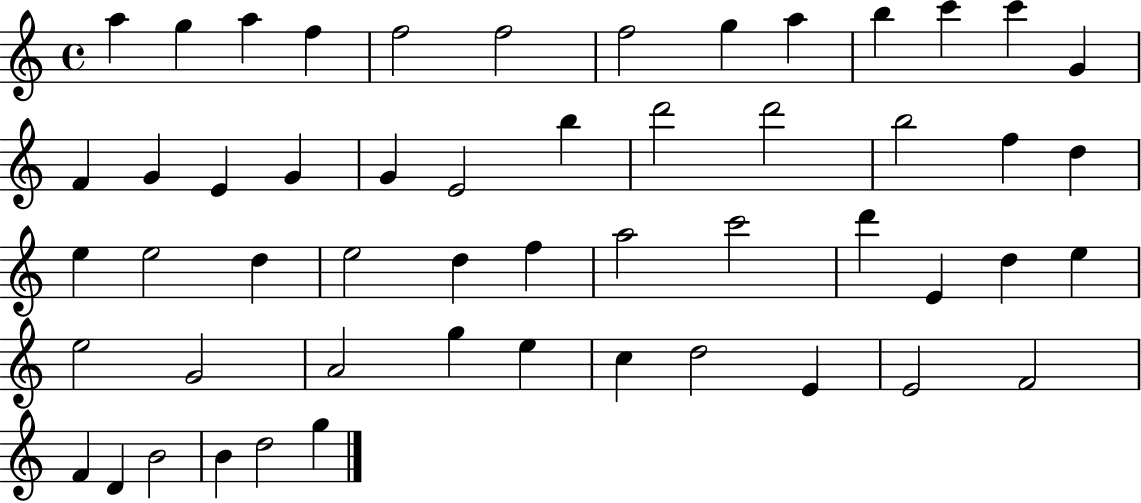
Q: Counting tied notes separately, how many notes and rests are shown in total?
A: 53